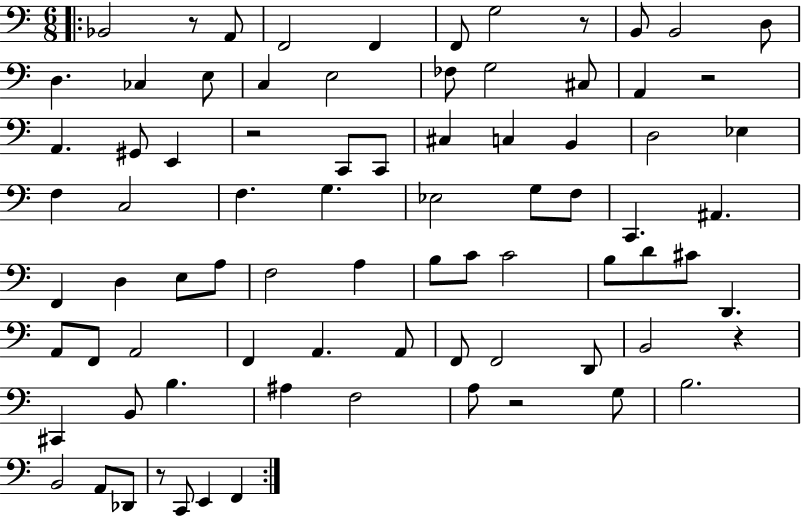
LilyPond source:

{
  \clef bass
  \numericTimeSignature
  \time 6/8
  \key c \major
  \repeat volta 2 { \bar ".|:" bes,2 r8 a,8 | f,2 f,4 | f,8 g2 r8 | b,8 b,2 d8 | \break d4. ces4 e8 | c4 e2 | fes8 g2 cis8 | a,4 r2 | \break a,4. gis,8 e,4 | r2 c,8 c,8 | cis4 c4 b,4 | d2 ees4 | \break f4 c2 | f4. g4. | ees2 g8 f8 | c,4. ais,4. | \break f,4 d4 e8 a8 | f2 a4 | b8 c'8 c'2 | b8 d'8 cis'8 d,4. | \break a,8 f,8 a,2 | f,4 a,4. a,8 | f,8 f,2 d,8 | b,2 r4 | \break cis,4 b,8 b4. | ais4 f2 | a8 r2 g8 | b2. | \break b,2 a,8 des,8 | r8 c,8 e,4 f,4 | }
}